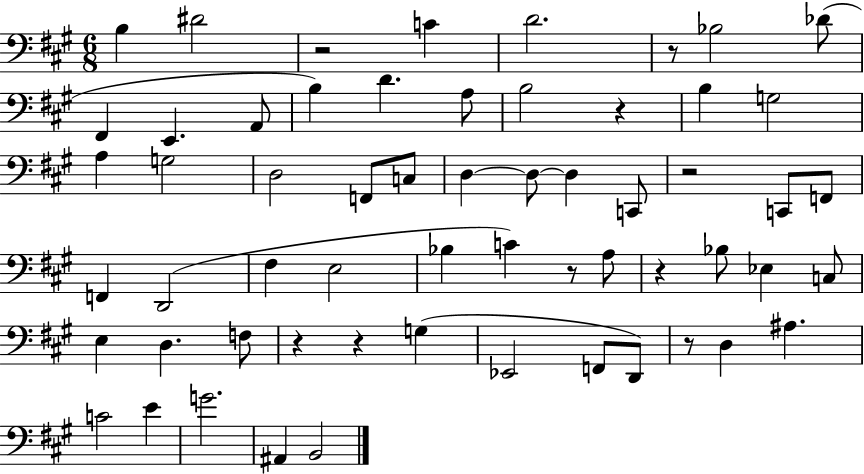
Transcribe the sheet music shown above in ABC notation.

X:1
T:
M:6/8
L:1/8
K:A clef=bass
B,2 ^D4 | z4 =C2 | D6 | z _B,4 (_D |
F,,2 E,,3 A,, | B,2) D3 A, | B,4 z2 | B,2 =G,4 |
A,2 =G,4 | D,4 =F,, =C, | D,2- D,- D,2 =C,, | z4 =C,, =F,, |
=F,,2 (D,,4 | F,2 E,4 | _B,2 =C2) z A, | z2 _B, _E,2 =C, |
E,2 D,3 =F, | z2 z2 (=G,2 | _E,,4 =F,, D,,) | z D,2 ^A,3 |
=C4 E2 | =G6 | ^A,,2 B,,4 |]